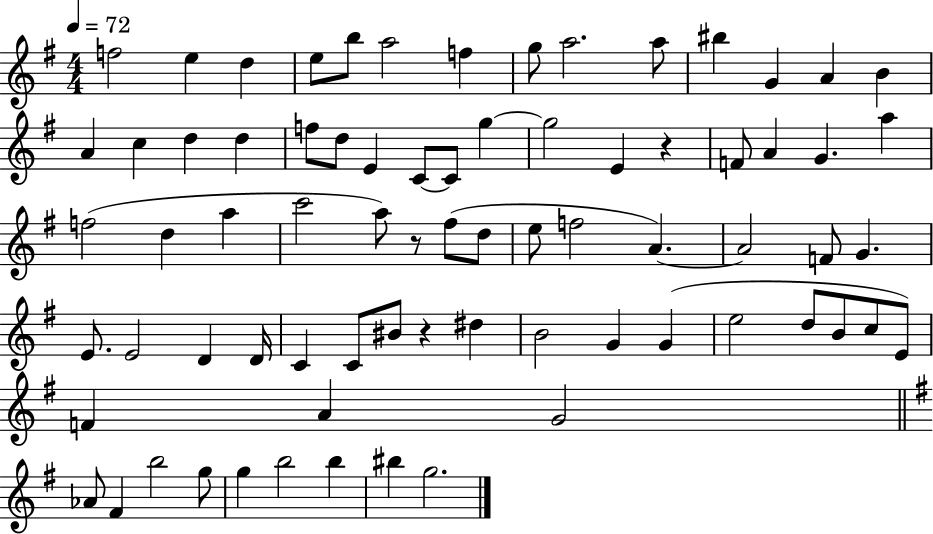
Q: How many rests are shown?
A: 3